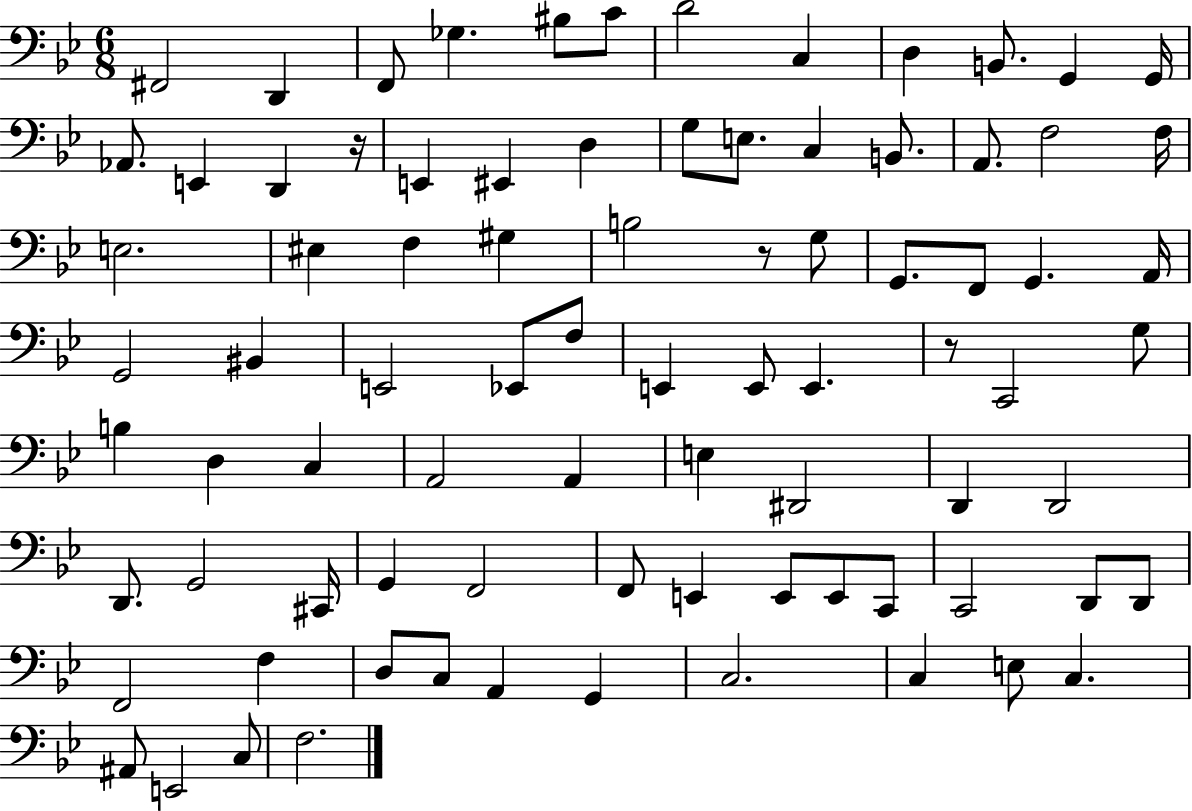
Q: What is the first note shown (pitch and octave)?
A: F#2